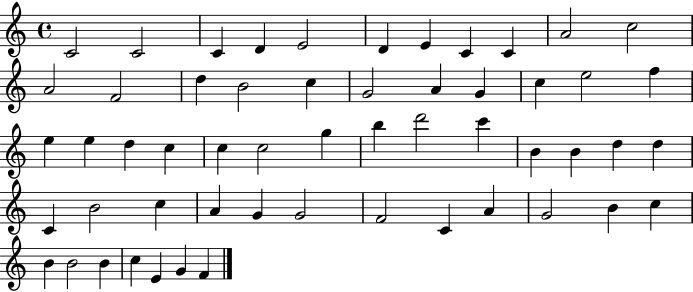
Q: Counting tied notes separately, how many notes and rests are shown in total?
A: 55